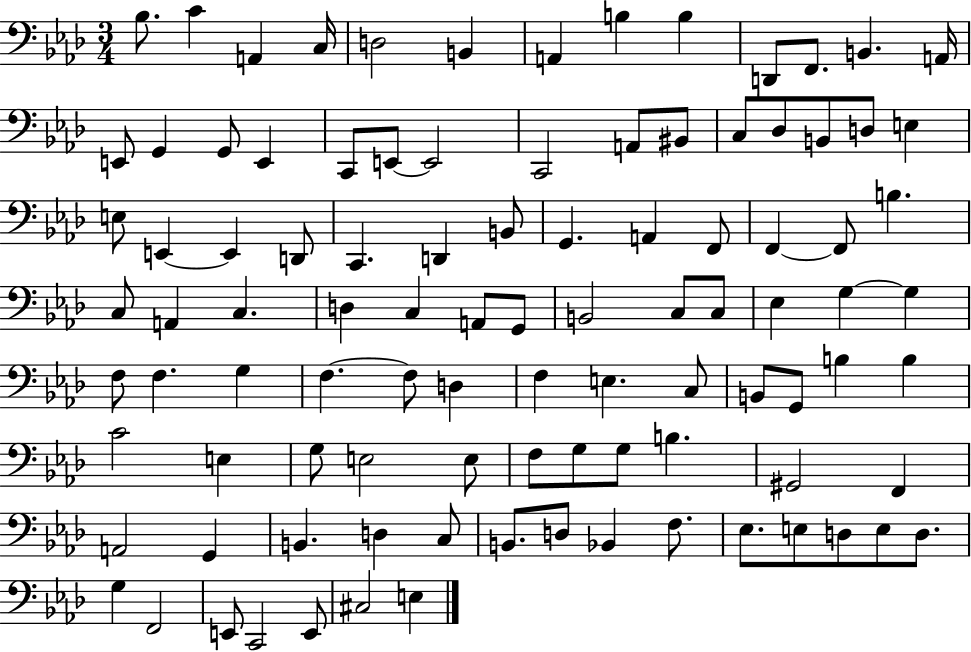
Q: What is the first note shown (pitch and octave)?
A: Bb3